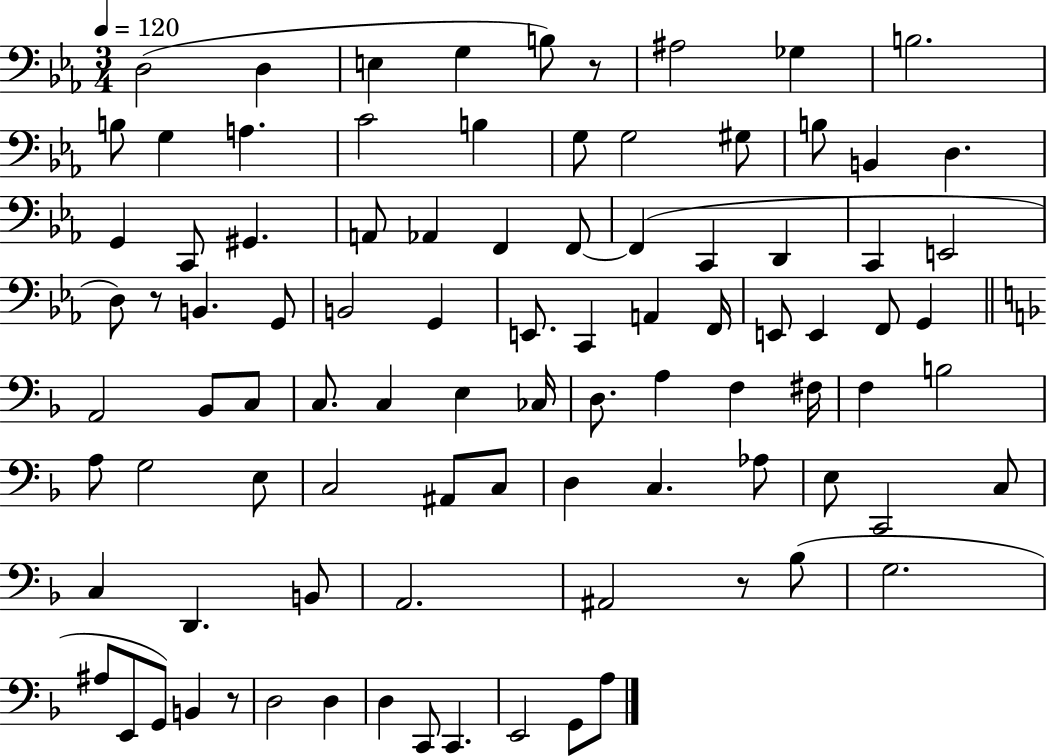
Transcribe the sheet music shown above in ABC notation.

X:1
T:
M:3/4
L:1/8
Q:1/4=120
K:Eb clef=bass
(D,4 D,2 | =E,2 G,2 =B,) z | ^A,4 _G,2 | =B,6 |
=B, G,2 =A,3 | C4 =B,2 | G, G,4 ^G, | =B, =B,,2 D,3 |
G,,2 C,, ^G,,3 | =A,, _A,,2 F,,2 F,,- | (F,,2 C,,2 D,,2 | C,,2 =E,,4 |
D,) z =B,,3 G,, | =B,,4 G,,2 | =E,,3/2 C,,2 =A,,2 F,,/2 | =E,, =E,,2 F,, G,,2 ||
K:Dm clef=bass
A,,4 B,, C, | C,3/2 C,2 E,2 _C,/2 | D,3/2 A,2 F,2 ^F,/2 | F,2 =B,4 |
A, G,4 E, | C,4 ^A,, C, | D,2 C,3 _A, | E, C,,4 C, |
C,2 D,,3 =B,, | A,,6 | ^A,,4 z (B, | G,6 |
^A, E,, G,,) =B,,2 z | D,4 D,2 | D,2 C,, C,,3 | E,,4 G,, A, |]